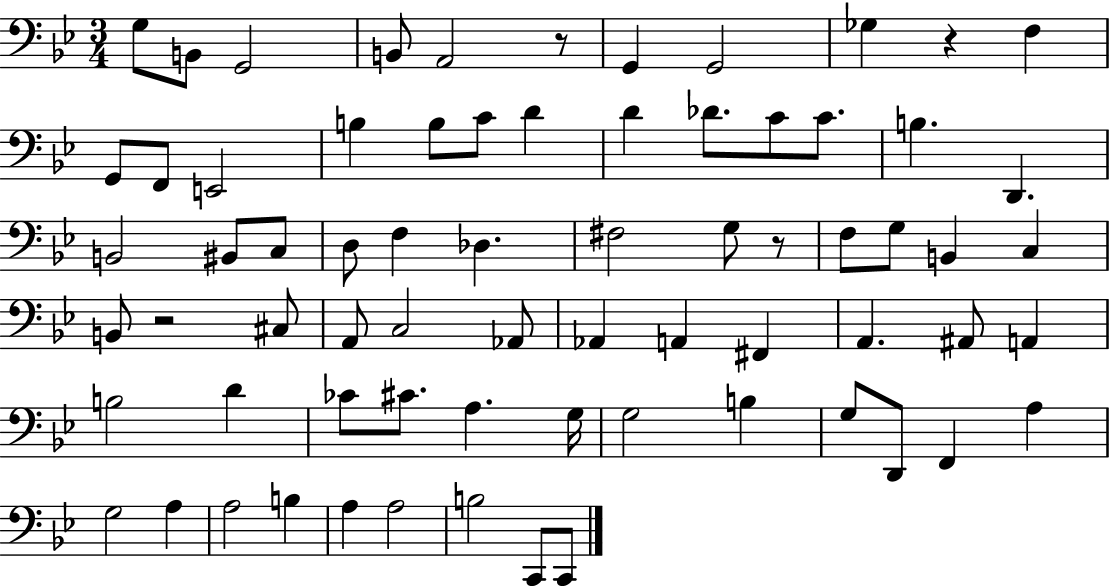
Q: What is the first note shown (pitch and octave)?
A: G3